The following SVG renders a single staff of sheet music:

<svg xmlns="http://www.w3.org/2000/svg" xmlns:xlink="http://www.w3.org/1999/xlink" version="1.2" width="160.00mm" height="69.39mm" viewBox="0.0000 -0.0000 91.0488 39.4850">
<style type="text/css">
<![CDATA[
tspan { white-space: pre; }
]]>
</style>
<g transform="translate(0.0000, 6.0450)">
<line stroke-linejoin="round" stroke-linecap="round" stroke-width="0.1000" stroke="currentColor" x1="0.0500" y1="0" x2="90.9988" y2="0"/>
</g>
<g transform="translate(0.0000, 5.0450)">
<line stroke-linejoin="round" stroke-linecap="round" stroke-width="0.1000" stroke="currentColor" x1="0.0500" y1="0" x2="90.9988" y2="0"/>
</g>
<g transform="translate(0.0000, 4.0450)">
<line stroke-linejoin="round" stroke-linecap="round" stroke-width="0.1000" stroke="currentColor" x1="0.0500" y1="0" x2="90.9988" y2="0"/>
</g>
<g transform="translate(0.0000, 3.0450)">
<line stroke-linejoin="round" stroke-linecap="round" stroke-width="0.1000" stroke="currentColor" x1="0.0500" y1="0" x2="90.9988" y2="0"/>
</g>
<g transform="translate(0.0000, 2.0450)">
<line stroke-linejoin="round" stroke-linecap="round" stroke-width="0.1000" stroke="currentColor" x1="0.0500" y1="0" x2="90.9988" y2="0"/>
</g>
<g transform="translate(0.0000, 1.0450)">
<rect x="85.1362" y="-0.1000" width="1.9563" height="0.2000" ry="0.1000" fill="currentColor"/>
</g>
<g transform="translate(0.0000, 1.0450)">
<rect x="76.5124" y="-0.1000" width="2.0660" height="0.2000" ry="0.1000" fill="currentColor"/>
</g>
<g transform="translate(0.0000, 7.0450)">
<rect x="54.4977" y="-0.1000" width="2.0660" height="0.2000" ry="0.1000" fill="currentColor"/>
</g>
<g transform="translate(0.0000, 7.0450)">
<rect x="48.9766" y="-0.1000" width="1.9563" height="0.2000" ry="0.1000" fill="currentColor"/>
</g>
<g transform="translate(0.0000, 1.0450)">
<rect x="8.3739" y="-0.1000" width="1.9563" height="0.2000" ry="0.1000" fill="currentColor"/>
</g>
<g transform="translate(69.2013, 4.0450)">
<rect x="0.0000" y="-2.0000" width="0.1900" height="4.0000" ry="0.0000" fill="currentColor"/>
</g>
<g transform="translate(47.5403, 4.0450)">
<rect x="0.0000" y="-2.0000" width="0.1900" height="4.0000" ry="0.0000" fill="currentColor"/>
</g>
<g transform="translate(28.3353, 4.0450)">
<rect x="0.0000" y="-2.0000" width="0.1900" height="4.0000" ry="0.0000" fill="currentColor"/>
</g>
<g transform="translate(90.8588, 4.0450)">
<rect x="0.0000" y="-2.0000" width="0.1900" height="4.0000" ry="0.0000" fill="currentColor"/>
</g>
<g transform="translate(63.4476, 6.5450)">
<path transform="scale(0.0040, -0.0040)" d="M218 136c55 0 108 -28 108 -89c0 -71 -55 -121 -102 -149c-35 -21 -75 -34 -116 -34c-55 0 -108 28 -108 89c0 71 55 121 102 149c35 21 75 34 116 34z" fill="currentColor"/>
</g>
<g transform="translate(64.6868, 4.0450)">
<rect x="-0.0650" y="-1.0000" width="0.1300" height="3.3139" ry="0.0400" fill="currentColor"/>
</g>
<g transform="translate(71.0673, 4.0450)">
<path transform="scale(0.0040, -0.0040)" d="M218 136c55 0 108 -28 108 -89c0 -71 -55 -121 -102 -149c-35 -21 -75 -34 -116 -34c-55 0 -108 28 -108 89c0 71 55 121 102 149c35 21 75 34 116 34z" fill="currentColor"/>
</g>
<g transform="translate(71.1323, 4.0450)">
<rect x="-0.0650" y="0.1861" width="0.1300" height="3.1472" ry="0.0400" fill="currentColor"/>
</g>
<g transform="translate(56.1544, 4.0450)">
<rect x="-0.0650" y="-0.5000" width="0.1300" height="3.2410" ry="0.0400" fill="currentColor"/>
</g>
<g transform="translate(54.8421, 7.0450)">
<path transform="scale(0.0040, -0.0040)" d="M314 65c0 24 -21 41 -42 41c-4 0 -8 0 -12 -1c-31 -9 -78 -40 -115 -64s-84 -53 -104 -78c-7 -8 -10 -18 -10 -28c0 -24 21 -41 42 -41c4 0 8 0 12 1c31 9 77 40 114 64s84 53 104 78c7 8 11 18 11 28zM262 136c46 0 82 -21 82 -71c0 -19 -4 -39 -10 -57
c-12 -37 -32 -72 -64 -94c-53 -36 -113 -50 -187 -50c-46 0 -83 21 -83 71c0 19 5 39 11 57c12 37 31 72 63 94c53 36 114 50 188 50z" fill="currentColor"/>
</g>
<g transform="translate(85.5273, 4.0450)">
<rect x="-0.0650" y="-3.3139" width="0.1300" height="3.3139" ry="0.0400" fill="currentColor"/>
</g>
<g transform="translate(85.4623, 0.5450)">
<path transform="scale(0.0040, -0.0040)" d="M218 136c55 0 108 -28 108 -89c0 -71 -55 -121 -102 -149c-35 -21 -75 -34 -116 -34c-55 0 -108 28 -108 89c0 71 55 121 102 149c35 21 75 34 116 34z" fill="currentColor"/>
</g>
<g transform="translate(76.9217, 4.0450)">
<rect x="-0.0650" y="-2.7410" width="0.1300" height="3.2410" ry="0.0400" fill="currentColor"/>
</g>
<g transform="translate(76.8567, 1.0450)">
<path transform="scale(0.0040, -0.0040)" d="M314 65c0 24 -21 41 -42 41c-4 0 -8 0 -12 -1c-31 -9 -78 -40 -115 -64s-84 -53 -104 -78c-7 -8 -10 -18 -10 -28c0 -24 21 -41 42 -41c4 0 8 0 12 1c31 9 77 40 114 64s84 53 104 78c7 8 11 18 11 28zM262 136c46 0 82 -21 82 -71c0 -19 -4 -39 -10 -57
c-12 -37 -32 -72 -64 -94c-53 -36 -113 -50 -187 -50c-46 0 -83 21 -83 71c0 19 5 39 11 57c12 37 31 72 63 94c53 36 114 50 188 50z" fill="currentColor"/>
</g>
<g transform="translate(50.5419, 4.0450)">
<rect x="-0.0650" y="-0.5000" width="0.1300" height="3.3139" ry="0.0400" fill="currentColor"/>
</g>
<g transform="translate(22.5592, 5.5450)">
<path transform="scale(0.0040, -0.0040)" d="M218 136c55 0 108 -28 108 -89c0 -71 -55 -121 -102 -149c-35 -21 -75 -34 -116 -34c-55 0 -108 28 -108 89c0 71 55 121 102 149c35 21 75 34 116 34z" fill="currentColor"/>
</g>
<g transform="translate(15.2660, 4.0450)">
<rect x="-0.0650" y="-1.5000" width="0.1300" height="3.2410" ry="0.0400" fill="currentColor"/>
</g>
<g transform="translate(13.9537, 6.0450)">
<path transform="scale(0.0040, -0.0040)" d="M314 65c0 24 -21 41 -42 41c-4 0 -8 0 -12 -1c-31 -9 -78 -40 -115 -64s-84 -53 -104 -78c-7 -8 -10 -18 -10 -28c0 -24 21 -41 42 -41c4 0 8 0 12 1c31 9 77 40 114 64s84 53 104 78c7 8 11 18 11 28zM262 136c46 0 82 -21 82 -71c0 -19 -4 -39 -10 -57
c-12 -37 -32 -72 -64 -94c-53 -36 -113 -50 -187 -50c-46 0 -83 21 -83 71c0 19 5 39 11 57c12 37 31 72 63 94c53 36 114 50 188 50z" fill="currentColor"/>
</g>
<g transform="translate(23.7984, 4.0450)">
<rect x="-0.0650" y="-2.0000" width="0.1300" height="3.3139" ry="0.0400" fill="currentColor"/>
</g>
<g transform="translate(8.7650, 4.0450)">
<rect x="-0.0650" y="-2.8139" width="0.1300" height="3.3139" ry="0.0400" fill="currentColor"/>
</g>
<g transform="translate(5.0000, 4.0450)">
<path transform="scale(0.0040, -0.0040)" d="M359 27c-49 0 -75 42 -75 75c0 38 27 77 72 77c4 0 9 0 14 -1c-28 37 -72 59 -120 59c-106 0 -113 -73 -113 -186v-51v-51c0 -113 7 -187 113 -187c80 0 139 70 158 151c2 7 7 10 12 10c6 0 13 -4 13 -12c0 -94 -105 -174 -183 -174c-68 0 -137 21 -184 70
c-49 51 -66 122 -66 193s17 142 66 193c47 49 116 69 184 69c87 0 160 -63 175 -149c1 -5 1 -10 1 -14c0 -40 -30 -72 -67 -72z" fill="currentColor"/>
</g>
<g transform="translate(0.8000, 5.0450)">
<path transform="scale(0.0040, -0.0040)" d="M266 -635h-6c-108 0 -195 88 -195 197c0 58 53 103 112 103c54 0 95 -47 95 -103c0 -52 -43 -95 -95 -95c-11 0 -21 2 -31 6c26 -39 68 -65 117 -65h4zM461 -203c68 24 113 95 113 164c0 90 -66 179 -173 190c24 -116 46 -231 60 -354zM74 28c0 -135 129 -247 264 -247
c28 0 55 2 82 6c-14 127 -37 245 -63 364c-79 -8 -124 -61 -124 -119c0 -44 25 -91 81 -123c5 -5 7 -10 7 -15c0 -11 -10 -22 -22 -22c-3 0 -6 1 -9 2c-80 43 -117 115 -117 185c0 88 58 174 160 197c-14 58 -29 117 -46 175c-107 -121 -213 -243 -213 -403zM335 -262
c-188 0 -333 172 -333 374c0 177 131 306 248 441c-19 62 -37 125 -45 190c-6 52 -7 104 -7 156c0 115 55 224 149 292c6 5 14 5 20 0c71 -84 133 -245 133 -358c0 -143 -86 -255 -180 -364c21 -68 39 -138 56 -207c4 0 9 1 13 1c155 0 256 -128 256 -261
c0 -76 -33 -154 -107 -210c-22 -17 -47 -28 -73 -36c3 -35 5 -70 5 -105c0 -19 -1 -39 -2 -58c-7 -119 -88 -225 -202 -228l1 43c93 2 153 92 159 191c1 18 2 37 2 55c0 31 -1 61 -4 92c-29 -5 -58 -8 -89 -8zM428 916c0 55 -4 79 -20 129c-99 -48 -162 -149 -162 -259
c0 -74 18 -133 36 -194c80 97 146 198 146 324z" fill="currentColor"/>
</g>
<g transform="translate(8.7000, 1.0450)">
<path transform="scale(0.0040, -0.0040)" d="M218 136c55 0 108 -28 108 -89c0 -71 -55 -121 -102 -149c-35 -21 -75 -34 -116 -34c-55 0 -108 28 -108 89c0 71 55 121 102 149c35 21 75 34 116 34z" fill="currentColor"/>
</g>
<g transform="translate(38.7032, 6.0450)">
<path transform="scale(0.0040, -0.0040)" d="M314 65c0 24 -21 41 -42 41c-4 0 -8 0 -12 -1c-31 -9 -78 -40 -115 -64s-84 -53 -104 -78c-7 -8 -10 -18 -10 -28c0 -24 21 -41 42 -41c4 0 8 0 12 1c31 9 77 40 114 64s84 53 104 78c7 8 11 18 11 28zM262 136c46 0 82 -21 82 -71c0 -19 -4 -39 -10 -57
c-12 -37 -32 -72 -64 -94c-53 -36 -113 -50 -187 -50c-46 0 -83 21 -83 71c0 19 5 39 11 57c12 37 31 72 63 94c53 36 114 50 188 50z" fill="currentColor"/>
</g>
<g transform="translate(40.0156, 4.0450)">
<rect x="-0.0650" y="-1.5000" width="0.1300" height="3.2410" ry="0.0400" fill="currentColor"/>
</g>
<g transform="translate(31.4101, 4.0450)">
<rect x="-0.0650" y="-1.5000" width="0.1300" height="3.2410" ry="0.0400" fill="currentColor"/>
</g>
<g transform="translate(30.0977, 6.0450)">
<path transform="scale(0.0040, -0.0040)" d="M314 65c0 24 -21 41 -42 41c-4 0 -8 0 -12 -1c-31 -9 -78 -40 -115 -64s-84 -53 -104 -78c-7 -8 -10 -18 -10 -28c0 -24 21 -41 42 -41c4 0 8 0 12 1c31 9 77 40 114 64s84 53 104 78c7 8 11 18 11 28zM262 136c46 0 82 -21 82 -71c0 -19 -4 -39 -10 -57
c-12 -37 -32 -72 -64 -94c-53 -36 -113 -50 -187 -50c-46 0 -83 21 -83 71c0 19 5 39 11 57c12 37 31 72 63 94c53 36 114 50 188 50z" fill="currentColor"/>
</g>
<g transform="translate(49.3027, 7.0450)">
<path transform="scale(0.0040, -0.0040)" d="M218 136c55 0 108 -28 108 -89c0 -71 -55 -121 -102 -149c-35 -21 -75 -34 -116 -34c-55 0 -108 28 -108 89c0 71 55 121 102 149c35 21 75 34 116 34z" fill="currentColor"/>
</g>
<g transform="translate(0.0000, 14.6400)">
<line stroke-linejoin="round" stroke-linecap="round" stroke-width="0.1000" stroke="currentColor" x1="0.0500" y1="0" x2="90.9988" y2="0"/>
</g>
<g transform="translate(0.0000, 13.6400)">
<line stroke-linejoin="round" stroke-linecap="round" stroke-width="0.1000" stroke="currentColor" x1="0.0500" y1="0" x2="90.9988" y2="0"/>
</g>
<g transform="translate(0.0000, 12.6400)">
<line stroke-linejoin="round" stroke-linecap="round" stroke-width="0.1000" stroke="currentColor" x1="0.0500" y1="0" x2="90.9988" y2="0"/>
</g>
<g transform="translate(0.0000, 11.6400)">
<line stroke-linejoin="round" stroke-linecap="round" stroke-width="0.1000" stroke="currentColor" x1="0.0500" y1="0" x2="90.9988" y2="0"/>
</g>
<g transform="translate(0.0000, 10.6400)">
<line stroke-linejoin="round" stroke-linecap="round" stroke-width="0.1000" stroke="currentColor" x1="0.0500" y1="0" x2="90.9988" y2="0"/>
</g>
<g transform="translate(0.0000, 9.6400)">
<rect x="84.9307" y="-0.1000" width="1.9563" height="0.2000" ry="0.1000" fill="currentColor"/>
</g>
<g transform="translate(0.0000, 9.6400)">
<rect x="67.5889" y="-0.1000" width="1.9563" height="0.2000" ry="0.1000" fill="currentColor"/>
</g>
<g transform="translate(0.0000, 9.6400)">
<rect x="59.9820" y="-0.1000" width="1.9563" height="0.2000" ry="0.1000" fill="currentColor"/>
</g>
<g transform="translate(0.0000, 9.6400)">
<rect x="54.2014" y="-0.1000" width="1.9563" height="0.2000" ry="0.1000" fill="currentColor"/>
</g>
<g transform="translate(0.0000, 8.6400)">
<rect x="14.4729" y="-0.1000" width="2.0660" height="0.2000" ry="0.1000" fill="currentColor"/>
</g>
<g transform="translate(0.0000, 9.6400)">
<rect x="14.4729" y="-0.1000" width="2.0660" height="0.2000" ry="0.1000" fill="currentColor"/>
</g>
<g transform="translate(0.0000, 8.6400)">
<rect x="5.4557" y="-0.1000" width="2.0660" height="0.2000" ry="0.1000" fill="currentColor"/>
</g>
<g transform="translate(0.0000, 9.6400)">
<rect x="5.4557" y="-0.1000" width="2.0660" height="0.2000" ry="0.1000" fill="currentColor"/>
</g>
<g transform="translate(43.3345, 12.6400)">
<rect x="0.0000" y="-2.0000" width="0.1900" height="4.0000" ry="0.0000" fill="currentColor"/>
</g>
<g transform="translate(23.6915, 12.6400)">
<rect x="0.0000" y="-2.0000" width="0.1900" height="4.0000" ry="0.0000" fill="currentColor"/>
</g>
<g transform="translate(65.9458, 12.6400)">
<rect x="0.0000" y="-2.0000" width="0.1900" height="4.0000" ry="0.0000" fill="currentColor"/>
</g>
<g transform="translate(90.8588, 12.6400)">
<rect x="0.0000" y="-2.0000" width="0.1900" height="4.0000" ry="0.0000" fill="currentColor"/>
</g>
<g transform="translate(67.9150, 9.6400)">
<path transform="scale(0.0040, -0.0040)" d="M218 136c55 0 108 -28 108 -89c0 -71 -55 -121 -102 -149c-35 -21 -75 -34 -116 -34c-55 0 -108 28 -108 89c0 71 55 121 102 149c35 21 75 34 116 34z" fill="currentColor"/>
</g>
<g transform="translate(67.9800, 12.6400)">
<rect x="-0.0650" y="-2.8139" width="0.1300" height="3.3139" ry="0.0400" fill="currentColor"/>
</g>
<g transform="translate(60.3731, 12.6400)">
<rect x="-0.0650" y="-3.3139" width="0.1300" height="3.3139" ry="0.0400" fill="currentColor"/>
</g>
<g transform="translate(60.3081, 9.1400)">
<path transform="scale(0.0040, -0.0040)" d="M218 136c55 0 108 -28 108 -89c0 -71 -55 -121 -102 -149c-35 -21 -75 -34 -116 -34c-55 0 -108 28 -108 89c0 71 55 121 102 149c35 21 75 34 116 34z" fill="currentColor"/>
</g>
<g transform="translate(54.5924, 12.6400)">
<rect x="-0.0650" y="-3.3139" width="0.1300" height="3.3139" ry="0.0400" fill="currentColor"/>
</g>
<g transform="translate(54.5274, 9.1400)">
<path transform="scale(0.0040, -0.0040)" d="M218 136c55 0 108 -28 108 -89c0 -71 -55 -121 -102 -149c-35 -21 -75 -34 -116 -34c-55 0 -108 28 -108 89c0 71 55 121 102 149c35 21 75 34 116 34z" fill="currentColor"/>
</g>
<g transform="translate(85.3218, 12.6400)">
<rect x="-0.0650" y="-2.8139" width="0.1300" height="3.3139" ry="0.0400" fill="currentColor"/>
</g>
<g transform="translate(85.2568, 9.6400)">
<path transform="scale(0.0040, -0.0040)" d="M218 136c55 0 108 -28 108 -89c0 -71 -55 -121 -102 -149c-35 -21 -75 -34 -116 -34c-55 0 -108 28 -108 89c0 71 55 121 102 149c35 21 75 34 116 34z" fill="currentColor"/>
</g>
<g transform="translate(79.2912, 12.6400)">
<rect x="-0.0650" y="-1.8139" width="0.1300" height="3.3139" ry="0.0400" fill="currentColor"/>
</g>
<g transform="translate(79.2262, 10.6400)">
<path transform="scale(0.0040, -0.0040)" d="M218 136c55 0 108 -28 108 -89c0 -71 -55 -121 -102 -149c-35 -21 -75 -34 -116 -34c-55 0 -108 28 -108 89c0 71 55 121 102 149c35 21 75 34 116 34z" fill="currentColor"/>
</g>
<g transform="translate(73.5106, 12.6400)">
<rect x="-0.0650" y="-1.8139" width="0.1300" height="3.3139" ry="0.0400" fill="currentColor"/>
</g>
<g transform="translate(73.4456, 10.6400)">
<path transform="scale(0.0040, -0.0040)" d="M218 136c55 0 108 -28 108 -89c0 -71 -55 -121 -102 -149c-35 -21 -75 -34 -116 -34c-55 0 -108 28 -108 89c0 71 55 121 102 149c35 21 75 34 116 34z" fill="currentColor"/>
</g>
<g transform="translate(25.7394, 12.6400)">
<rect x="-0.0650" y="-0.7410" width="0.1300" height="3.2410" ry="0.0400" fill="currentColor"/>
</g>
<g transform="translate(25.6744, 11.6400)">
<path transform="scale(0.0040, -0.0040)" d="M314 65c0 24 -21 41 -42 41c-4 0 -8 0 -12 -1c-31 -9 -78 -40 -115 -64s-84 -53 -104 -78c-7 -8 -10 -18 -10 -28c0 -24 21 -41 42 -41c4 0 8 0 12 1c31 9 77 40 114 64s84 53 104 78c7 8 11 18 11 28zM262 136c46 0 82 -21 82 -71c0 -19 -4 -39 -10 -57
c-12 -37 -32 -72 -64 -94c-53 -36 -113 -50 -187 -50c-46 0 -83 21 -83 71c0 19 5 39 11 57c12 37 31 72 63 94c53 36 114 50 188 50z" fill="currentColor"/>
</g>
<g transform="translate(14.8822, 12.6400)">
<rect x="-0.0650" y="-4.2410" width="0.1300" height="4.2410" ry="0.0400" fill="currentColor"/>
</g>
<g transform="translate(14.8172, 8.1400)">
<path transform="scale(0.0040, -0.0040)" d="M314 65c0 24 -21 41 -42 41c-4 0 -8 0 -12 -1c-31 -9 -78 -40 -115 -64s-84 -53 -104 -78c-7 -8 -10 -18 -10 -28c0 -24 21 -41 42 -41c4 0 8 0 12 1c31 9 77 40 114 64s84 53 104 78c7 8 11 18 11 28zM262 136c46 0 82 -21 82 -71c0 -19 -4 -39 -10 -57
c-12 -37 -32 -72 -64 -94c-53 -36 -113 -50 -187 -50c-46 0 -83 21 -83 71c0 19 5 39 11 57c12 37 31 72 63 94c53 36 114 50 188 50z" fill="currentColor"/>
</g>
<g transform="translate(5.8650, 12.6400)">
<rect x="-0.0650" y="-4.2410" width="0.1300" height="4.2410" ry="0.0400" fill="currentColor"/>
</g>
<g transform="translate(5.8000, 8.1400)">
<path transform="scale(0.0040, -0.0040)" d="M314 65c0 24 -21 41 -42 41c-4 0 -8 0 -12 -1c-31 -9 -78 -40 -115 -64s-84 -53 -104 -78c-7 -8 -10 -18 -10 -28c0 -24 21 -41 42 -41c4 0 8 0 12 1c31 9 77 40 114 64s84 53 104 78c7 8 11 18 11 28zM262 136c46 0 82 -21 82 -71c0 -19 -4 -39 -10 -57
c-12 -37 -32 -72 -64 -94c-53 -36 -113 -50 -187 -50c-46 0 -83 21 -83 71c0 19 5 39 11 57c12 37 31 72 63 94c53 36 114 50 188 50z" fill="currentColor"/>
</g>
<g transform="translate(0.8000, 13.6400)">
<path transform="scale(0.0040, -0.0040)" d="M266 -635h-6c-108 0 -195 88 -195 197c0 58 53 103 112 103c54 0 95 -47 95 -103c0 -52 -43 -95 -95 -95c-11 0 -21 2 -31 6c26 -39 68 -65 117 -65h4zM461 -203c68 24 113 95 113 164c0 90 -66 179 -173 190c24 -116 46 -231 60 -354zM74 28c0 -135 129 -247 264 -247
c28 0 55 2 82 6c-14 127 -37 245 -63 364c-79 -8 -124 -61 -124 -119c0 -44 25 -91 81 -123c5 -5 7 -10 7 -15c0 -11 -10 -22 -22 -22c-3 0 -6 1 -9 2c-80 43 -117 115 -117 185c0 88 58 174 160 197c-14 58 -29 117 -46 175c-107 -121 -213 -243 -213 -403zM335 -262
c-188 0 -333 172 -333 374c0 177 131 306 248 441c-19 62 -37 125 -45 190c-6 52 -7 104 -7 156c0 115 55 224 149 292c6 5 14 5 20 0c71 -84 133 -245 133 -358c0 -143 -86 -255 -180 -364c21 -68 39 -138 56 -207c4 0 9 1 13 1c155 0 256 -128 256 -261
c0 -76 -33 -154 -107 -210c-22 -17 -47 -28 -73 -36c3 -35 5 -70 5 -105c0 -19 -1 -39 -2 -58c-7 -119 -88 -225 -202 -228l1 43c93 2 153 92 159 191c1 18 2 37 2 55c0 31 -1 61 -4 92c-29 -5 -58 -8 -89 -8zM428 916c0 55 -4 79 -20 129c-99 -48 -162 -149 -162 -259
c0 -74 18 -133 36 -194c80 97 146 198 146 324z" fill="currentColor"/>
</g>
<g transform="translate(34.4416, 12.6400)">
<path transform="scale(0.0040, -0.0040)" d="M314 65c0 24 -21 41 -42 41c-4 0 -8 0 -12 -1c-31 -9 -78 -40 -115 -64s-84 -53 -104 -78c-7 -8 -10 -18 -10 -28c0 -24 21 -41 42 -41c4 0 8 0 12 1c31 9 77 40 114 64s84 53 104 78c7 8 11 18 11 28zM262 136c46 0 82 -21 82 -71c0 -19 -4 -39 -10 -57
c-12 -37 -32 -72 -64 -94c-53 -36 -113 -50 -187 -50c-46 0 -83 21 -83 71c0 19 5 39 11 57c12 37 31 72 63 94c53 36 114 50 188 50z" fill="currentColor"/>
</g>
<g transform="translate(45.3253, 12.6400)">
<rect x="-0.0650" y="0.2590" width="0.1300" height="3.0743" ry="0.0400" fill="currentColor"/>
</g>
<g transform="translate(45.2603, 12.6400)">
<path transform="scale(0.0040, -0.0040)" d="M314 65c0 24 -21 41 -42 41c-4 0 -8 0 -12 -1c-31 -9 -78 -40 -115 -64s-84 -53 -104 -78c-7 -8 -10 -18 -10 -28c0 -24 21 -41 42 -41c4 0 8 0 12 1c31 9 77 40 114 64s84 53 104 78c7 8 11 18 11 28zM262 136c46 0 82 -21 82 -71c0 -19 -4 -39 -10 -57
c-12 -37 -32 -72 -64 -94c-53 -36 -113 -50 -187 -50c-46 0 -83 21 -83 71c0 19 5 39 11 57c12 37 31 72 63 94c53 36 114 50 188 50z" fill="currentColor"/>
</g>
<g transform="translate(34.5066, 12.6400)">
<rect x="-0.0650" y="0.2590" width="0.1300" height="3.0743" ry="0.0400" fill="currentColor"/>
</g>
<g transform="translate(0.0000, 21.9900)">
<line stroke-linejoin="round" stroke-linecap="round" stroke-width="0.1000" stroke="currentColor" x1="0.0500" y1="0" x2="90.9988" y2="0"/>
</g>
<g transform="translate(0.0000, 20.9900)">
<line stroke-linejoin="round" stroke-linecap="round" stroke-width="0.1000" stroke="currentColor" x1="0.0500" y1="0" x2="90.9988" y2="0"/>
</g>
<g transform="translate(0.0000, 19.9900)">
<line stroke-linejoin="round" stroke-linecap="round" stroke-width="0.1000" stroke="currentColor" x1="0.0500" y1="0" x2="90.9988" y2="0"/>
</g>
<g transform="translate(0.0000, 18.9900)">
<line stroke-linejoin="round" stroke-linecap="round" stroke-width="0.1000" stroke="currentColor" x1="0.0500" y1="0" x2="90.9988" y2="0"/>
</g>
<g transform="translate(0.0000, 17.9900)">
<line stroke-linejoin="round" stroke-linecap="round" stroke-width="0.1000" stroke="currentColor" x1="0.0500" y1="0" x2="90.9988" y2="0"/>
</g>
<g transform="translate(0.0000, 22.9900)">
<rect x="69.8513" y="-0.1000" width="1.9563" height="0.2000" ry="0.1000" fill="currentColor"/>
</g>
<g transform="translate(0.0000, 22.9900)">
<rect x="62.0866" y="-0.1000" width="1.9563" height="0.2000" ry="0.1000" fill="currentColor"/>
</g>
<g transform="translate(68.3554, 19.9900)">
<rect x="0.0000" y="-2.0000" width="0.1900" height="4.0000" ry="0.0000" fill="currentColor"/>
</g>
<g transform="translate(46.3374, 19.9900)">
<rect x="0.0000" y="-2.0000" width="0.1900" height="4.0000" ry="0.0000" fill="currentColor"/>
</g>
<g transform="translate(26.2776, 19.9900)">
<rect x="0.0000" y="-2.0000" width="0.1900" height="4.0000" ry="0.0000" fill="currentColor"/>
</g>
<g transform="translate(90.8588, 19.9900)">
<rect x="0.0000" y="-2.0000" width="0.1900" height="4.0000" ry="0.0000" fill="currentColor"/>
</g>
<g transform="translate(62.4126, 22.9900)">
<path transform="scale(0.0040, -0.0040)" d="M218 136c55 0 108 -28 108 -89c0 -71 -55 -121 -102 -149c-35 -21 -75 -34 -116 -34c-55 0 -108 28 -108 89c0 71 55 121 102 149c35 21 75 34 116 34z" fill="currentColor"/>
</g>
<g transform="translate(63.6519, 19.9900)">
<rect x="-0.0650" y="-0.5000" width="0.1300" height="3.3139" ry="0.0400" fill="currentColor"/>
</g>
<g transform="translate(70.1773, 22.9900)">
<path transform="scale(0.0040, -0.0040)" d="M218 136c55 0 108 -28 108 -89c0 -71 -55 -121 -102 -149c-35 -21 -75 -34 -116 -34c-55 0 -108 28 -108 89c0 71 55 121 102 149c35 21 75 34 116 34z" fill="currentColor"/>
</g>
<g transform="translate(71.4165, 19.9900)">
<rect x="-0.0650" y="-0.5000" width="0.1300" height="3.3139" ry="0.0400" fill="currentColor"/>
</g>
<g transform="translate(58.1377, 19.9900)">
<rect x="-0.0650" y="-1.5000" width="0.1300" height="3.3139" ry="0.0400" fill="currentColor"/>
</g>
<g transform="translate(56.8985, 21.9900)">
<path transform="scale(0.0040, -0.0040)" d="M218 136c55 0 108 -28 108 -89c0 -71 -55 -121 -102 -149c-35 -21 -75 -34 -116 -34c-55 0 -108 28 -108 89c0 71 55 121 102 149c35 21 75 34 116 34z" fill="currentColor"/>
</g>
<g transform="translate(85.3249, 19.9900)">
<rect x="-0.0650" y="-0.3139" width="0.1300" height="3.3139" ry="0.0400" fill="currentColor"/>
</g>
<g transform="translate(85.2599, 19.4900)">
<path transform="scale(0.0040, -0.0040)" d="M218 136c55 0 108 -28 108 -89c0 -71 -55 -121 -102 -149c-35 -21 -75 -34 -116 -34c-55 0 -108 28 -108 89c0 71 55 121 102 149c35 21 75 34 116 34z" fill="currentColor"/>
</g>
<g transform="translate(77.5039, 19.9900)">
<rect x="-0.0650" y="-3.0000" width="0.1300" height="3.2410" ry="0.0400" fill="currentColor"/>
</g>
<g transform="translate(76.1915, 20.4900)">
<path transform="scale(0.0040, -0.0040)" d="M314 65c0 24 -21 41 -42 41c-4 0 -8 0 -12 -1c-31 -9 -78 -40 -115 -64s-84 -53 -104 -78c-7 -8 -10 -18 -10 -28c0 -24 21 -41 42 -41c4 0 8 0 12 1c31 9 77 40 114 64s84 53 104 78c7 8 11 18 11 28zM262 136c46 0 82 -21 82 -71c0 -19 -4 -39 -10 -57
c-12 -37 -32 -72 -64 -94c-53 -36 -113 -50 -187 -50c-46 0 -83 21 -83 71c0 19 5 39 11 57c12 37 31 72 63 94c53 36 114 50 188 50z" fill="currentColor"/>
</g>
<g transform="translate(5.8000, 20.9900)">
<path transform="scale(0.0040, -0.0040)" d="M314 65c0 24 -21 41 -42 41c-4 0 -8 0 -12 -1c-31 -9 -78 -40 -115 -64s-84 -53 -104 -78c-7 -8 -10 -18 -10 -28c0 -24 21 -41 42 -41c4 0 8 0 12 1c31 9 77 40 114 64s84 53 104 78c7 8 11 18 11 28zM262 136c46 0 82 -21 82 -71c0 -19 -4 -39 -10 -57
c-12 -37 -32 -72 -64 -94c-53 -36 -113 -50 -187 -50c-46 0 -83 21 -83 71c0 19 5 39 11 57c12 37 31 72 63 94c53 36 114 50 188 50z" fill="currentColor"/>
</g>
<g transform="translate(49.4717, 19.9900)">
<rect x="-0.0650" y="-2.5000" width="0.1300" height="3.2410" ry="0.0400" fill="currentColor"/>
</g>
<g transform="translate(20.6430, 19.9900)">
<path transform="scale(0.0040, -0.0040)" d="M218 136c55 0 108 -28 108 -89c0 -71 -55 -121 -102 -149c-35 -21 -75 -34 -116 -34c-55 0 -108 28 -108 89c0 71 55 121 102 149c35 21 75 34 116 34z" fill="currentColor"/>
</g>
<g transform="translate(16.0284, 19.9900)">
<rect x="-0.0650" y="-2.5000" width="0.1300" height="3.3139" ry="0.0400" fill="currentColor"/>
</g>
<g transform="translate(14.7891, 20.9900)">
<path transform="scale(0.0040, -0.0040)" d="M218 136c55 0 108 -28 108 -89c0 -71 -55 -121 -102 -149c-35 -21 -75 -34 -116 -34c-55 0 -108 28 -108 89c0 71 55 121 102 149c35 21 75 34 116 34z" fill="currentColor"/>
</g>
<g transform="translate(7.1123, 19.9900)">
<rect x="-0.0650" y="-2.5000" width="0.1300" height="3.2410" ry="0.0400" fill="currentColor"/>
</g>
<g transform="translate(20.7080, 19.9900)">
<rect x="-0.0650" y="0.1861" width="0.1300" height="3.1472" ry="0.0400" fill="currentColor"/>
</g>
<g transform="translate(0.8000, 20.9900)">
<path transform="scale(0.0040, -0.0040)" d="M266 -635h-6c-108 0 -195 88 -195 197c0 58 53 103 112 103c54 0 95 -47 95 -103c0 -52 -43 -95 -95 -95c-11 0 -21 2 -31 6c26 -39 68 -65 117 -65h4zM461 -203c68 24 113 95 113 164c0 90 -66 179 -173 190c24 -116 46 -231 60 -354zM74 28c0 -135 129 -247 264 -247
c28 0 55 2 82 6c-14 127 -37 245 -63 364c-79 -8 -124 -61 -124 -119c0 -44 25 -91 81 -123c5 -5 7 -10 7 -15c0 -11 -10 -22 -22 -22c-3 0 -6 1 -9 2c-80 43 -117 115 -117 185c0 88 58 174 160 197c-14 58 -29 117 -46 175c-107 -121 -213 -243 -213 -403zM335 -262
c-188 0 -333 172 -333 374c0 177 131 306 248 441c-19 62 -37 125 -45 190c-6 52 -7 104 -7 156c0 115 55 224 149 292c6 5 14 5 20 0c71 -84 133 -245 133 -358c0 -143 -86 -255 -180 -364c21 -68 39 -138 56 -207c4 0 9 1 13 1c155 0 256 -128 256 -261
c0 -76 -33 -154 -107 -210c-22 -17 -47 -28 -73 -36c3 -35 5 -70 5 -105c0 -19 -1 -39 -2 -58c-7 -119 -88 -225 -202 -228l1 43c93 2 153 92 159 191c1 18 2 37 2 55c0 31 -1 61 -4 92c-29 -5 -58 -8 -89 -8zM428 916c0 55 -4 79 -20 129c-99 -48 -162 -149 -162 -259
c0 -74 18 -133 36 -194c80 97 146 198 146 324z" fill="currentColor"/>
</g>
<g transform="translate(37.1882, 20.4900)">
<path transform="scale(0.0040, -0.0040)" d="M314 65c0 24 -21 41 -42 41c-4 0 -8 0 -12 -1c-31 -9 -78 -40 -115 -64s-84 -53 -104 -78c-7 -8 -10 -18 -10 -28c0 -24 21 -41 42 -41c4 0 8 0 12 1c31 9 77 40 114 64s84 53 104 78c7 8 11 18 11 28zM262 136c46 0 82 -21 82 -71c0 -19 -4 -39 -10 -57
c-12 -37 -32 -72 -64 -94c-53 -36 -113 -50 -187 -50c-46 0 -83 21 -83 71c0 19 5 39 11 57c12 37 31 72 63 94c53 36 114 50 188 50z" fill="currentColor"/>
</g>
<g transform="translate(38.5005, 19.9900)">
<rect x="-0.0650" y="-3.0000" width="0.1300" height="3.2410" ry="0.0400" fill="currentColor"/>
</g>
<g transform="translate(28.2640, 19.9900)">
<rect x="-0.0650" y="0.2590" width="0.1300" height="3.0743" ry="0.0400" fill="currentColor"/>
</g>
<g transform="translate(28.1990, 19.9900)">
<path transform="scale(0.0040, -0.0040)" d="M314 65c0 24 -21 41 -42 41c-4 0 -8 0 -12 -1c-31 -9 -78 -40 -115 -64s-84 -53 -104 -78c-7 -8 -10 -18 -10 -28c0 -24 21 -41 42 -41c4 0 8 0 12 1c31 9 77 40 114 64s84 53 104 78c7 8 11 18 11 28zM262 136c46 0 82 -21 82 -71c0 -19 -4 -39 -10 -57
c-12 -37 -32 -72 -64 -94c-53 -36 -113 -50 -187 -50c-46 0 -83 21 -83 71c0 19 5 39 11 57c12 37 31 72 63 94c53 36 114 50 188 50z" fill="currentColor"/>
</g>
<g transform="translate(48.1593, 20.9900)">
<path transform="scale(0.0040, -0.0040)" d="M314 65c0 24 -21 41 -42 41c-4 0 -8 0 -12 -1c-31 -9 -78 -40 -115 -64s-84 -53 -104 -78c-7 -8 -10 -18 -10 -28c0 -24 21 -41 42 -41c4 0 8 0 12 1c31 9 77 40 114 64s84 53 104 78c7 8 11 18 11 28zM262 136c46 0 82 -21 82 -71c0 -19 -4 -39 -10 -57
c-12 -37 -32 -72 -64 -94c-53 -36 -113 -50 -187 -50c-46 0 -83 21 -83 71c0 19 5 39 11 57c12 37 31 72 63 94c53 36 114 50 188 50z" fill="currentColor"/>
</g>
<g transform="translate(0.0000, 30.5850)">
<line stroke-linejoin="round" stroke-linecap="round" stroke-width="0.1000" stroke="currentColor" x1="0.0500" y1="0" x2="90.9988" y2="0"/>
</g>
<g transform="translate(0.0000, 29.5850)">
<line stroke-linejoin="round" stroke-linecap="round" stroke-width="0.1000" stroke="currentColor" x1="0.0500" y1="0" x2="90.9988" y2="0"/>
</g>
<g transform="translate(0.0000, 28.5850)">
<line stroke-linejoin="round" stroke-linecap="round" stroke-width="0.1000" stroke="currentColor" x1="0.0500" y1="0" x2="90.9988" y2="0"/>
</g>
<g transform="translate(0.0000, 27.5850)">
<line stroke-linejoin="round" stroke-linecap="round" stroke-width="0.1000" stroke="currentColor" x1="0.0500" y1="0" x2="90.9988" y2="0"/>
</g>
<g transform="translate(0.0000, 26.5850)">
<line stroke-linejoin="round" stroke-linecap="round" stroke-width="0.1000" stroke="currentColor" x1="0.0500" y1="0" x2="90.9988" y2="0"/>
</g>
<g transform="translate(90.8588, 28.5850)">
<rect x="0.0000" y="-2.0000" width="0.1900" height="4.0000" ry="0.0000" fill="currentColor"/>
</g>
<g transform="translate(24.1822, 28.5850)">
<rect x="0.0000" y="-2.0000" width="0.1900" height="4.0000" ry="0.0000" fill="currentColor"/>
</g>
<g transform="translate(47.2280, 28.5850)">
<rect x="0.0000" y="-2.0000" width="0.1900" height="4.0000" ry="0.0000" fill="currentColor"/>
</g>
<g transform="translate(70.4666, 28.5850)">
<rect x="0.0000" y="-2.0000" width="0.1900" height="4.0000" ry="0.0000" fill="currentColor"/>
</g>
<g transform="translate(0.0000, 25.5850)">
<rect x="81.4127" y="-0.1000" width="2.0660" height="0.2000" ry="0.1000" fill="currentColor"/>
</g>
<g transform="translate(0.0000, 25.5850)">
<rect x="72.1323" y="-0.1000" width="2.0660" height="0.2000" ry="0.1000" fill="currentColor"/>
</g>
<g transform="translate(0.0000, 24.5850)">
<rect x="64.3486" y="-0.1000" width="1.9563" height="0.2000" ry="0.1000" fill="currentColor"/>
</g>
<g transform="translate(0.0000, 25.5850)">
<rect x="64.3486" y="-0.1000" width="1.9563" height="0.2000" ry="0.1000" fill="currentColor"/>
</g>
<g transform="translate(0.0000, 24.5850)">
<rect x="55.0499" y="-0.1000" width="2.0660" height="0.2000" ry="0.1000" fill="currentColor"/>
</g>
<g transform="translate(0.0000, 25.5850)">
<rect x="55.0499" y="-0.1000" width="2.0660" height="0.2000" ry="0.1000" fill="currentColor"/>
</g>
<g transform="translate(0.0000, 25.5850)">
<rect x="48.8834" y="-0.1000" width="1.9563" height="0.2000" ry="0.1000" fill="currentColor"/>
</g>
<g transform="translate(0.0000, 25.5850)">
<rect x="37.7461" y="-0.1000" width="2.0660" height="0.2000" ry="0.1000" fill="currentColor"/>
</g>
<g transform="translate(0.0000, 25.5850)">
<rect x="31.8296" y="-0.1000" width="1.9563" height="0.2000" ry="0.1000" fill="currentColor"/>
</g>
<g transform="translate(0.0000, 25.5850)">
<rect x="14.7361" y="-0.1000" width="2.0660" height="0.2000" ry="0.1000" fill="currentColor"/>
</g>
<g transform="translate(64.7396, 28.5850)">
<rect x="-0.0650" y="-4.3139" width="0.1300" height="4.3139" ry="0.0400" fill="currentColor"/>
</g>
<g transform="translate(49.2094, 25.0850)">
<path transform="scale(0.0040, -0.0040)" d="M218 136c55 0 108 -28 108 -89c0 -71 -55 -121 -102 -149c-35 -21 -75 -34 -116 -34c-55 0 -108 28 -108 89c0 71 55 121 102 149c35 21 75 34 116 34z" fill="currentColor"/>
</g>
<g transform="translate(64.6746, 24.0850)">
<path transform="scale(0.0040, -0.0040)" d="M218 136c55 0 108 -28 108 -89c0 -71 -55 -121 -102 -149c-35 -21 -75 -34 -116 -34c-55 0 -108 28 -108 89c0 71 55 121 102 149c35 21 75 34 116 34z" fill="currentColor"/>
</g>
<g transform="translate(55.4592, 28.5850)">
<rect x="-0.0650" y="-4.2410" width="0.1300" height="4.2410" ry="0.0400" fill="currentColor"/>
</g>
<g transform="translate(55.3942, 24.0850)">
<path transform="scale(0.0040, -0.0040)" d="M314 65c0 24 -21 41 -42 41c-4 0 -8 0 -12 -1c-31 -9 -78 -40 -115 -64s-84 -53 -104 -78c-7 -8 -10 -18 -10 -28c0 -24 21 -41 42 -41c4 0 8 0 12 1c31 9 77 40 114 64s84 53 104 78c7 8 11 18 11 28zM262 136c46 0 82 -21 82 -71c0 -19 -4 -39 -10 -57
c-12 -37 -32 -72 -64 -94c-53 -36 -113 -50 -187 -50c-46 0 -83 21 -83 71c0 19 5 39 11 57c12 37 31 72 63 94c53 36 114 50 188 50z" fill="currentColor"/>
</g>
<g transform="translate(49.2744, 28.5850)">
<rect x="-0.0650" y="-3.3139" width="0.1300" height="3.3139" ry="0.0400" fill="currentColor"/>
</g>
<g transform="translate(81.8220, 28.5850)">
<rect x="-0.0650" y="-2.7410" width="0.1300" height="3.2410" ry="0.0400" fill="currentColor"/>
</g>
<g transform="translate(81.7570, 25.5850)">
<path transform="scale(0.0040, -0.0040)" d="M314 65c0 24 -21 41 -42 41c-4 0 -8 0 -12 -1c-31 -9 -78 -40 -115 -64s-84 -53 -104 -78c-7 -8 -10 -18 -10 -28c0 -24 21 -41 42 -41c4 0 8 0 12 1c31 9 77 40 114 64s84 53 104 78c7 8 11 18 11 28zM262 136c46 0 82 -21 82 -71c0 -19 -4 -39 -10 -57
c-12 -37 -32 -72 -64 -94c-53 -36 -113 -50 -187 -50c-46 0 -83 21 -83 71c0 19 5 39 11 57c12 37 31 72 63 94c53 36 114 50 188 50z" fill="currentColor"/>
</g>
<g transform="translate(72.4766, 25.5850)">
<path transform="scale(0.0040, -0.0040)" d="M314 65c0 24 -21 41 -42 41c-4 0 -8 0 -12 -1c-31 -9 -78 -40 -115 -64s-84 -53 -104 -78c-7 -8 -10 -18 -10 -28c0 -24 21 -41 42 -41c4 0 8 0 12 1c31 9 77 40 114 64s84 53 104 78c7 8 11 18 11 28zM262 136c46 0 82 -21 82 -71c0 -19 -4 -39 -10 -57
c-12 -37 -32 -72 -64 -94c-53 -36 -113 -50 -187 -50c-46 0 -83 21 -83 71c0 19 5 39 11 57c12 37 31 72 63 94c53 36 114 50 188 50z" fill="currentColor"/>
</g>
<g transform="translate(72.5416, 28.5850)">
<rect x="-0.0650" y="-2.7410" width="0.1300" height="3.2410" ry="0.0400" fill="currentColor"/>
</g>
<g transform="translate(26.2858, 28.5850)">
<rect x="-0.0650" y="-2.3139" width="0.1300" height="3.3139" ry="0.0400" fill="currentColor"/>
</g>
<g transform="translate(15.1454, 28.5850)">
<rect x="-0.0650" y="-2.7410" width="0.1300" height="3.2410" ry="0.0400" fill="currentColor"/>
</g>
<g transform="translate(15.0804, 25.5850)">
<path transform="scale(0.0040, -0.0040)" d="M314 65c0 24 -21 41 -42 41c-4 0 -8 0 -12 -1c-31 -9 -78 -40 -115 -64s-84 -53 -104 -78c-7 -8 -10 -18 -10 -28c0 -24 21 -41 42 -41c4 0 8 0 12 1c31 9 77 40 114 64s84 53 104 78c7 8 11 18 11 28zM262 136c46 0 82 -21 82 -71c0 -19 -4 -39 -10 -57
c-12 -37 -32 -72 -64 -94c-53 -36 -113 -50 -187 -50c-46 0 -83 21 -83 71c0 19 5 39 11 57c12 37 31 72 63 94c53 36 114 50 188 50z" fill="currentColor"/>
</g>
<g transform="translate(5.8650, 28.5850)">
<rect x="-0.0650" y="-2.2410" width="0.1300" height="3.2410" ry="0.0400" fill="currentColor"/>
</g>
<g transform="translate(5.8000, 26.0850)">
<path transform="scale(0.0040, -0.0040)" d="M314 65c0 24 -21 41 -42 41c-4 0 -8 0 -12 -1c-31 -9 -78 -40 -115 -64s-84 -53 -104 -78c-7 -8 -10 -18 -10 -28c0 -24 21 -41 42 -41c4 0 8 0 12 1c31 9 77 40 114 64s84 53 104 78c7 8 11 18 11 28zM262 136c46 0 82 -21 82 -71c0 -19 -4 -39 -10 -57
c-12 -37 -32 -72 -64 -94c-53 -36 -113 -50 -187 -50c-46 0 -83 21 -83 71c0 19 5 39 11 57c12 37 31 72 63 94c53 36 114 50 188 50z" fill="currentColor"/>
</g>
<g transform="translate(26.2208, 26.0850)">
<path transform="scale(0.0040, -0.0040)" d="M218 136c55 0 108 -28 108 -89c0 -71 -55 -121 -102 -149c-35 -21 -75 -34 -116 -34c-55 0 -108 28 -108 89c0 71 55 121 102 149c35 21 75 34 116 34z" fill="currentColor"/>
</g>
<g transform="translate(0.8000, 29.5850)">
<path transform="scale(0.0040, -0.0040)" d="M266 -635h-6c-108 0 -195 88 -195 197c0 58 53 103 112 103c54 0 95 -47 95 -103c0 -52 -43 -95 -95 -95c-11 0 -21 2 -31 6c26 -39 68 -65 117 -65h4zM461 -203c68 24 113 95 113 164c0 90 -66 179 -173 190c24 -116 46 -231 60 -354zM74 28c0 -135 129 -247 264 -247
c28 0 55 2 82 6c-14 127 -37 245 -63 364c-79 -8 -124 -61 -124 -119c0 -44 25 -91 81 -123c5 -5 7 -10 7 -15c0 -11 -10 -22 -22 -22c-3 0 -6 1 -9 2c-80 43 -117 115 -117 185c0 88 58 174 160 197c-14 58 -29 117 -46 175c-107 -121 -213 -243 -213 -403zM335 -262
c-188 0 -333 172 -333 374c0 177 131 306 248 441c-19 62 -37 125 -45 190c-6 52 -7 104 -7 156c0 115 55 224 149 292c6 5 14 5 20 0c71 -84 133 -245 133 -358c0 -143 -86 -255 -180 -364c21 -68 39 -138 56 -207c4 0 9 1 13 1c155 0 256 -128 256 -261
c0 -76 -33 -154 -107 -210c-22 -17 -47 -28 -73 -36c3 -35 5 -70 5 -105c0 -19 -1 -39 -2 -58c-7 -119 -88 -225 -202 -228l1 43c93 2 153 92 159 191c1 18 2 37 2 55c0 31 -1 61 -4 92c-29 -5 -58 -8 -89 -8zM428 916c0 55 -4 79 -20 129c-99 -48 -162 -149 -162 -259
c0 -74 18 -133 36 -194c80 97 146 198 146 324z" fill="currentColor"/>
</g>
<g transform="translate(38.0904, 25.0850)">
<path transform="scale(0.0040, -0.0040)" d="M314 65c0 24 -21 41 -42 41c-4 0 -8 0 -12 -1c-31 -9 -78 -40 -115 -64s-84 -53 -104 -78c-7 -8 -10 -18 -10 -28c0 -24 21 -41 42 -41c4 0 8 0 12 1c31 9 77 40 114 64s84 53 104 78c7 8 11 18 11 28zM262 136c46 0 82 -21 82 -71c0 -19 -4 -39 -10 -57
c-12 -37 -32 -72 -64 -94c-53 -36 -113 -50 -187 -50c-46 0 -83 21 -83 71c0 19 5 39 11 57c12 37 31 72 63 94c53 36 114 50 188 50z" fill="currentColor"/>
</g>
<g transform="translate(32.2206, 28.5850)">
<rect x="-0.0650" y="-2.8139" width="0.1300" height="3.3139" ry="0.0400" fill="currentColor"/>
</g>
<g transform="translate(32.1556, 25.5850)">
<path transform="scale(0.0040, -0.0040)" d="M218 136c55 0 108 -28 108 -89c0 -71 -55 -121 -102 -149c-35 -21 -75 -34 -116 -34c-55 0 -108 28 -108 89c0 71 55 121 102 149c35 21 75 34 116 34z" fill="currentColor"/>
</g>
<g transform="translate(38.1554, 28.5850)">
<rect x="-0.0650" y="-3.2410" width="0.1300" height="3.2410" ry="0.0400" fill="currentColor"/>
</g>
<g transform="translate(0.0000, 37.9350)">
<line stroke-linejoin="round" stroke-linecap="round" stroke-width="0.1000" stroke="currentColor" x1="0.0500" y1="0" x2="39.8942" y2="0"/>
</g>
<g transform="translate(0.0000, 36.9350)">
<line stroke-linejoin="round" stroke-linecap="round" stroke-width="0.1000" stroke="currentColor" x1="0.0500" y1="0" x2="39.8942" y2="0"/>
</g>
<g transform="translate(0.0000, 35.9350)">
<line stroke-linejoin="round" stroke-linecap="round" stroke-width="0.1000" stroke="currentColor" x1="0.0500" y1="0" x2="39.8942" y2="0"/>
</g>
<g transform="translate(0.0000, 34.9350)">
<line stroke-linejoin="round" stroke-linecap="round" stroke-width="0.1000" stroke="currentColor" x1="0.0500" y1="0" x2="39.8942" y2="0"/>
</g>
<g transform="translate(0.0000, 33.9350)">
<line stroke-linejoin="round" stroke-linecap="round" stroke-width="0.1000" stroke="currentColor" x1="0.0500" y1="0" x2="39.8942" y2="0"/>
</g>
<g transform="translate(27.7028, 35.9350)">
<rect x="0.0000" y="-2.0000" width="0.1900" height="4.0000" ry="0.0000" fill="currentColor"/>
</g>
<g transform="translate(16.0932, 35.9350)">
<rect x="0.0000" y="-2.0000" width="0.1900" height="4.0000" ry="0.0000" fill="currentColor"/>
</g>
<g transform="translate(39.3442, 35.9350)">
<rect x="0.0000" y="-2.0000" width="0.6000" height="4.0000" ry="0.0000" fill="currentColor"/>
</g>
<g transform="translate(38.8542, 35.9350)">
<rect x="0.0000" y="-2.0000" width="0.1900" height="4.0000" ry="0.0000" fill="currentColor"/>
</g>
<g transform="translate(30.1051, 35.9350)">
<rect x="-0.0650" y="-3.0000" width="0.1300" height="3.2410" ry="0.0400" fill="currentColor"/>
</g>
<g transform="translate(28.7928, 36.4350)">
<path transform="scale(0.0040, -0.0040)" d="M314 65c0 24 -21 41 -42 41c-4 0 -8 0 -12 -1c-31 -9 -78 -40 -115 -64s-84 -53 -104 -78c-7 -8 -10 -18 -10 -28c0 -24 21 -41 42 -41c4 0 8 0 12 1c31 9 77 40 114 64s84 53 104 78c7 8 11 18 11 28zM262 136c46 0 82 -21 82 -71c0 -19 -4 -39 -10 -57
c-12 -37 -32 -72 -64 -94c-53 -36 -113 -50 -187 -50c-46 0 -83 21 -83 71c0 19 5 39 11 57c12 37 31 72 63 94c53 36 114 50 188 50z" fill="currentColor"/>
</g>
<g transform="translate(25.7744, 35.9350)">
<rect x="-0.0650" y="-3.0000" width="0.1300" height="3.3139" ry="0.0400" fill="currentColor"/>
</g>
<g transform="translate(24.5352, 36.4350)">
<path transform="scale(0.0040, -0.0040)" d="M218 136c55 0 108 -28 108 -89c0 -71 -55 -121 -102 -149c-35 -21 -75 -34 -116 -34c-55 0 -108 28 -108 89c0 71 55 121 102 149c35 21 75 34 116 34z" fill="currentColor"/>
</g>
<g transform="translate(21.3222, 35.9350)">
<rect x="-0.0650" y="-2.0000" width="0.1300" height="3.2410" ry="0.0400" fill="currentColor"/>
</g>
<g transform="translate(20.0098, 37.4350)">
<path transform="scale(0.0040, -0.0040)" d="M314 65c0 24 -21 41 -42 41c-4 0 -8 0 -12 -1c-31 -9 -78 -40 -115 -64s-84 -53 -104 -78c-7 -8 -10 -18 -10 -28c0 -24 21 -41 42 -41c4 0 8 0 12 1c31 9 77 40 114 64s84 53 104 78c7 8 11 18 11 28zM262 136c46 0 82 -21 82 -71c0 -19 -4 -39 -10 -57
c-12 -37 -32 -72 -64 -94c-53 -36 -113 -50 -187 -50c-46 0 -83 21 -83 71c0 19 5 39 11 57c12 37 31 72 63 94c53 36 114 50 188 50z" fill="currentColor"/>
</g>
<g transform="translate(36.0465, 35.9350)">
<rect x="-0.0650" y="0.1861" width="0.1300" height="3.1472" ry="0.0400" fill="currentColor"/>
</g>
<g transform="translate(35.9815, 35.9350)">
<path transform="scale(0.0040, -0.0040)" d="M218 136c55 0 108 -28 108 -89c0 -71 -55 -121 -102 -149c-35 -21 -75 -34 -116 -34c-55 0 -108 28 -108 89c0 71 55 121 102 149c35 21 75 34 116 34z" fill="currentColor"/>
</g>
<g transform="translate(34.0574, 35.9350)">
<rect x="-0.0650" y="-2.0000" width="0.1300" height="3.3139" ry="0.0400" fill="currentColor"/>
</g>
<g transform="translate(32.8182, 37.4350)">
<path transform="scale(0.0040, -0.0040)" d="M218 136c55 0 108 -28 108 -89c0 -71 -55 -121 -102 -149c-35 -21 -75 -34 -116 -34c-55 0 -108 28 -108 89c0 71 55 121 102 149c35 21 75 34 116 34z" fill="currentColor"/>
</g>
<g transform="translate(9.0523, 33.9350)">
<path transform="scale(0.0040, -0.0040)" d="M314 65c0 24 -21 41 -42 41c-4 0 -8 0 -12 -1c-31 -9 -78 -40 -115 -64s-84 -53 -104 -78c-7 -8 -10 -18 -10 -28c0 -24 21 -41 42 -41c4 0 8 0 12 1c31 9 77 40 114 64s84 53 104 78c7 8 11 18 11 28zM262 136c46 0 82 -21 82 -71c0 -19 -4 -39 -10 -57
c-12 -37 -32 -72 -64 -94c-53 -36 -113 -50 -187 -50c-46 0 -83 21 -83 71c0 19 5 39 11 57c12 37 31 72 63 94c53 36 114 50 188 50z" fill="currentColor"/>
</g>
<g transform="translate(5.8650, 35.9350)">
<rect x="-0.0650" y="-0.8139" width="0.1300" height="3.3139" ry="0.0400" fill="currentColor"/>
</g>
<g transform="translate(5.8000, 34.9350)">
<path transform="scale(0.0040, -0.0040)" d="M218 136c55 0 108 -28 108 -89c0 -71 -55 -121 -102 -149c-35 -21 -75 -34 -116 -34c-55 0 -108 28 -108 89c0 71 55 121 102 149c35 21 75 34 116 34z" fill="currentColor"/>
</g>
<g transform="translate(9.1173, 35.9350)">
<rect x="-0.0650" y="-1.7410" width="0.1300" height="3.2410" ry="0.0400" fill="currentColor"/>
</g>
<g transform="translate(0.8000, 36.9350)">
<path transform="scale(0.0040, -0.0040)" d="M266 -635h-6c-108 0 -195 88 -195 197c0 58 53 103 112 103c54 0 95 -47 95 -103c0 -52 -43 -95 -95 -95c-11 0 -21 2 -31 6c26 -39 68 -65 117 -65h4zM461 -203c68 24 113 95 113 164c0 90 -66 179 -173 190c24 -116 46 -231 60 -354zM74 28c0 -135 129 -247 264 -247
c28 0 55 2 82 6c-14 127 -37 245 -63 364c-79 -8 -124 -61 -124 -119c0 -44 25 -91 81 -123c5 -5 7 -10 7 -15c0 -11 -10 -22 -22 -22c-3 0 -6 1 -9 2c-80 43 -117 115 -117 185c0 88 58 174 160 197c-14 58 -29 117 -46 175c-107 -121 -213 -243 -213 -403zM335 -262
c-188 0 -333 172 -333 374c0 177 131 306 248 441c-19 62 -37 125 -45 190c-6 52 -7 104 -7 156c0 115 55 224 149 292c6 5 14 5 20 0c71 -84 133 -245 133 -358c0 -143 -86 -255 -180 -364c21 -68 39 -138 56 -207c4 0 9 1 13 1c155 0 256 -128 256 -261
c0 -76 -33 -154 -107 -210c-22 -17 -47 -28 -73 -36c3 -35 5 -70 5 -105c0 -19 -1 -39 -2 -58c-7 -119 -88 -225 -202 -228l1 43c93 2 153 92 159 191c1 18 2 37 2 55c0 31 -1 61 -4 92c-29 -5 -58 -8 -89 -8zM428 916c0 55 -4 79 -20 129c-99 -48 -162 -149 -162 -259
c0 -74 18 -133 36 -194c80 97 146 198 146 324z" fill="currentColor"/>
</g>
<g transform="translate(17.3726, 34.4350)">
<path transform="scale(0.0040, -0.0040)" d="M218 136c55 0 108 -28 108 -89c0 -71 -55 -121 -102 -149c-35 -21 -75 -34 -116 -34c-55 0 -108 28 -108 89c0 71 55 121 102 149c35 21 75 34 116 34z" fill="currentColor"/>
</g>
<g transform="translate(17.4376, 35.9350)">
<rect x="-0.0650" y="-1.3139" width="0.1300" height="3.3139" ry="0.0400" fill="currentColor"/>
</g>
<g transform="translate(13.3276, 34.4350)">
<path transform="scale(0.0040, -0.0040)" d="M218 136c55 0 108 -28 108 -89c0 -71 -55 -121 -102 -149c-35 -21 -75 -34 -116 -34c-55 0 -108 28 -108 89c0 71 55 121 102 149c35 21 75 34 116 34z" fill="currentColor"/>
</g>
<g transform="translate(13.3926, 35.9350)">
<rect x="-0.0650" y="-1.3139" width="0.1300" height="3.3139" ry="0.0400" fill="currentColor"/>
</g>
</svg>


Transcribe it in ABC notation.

X:1
T:
M:C
L:1/8
K:C
a2 E4 F2 | E4 E4 | C2 C4 D2 | B2 a4 b2 |
d'4 d'4 | d4 B4 | B4 b2 b2 | a2 f2 f2 a2 |
G4 G2 B2 | B4 A4 | G4 E2 C2 | C2 A4 c2 |
g4 a4 | g2 a2 b4 | b2 d'4 d'2 | a4 a4 |
d2 f4 e2 | e2 F4 A2 | A4 F2 B2 |]